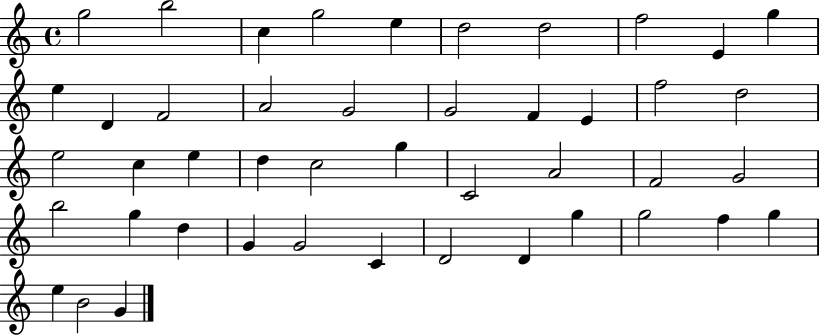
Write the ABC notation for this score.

X:1
T:
M:C
L:1/8
K:C
g4 b4 | c2 g4 e2 | d4 d4 | f4 E2 g2 |
e2 D2 F4 | A4 G4 | G4 F2 E2 | f4 d4 |
e4 c2 e2 | d2 c4 g2 | C4 A4 | F4 G4 |
b4 g2 d2 | G2 G4 C2 | D4 D2 g2 | g4 f2 g2 |
e2 B4 G2 |]